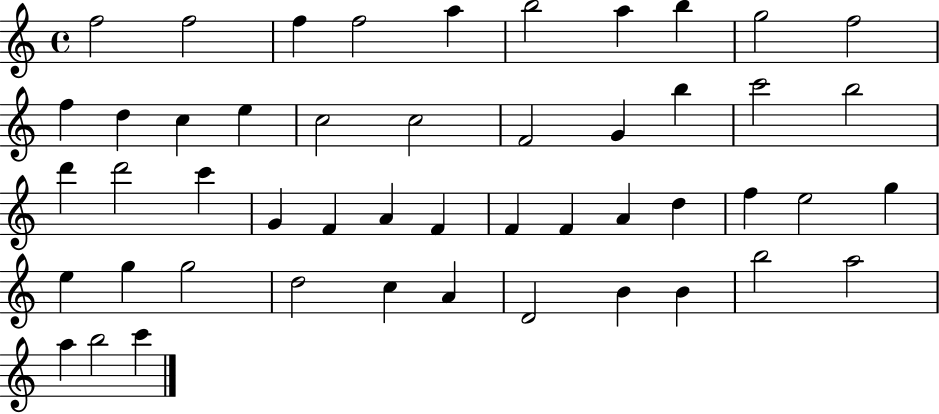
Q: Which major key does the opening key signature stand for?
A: C major